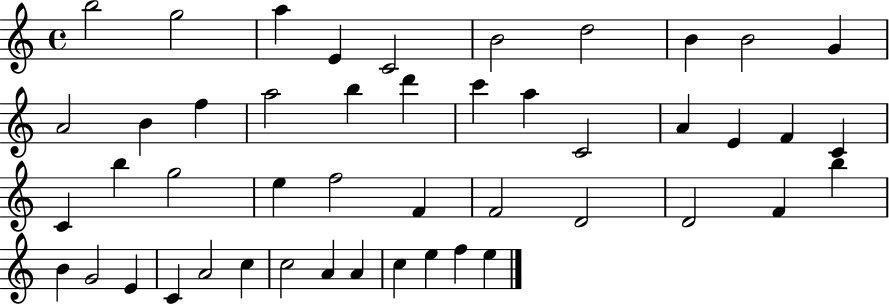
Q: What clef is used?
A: treble